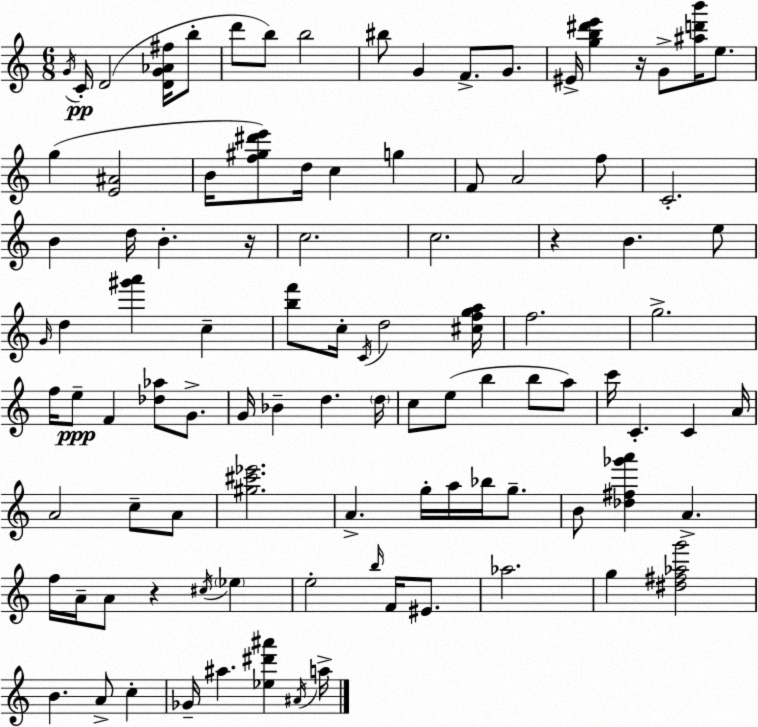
X:1
T:
M:6/8
L:1/8
K:C
{/G/2} !pp!.C/2 (D4 [DG_A^f]/2 .b | d' b) b4 | ^b G2 !accent!F3/2 G3/2 | !accent!^E/2 [gb^d'=e']2 z/2 !accent!G [^a=d'b']/2 =e3/2 |
(g2 [E^A]4 | B/2 [f^g^d'e']) =d/2 c2 =g2 | F A4 f | .C6 |
B2 d/2 .B3 z/2 | c6 | c6 | z2 B3 e |
{G/2} d2 [^g'a']2 !tenuto!c2 | [bf'] .c/2 {/C/2} d4 [^cfga]/2 | f6 | !accent!g6 |
f/2 !ppp!!tenuto!e F2 [_d_a] !accent!G3/2 | G/2 !tenuto!_B2 d3 d/2 | c (e b2 b a) | c'/2 .C3 C2 A/2 |
A4 !tenuto!c A | [^g^c'_e']6 | !accent!A3 .g/2 a/2 _b/2 !tenuto!g3/2 | B [_d^f_g'a']2 !accent!A3 |
f/2 !tenuto!A/2 A z2 {/^c/2} _e2 | .e4 {b/2} F/2 ^E3/2 | _a6 | g2 [^d^f_ag']4 |
B3 !accent!A .c2 | !tenuto!_G/2 ^a3 [_e^d'^a']2 {/^A/2} !accent!=a/2 |]